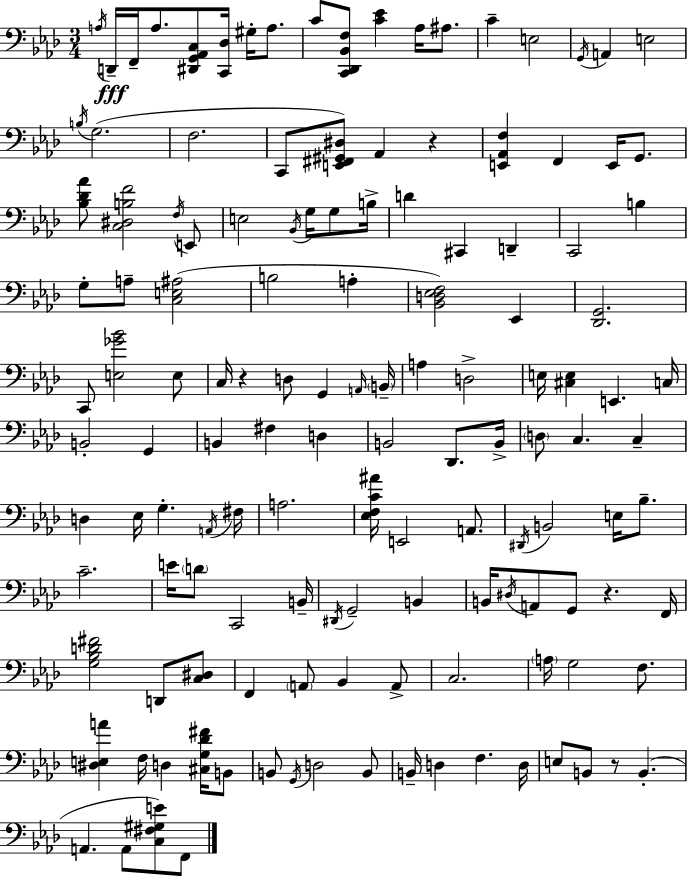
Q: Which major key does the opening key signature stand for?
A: Ab major